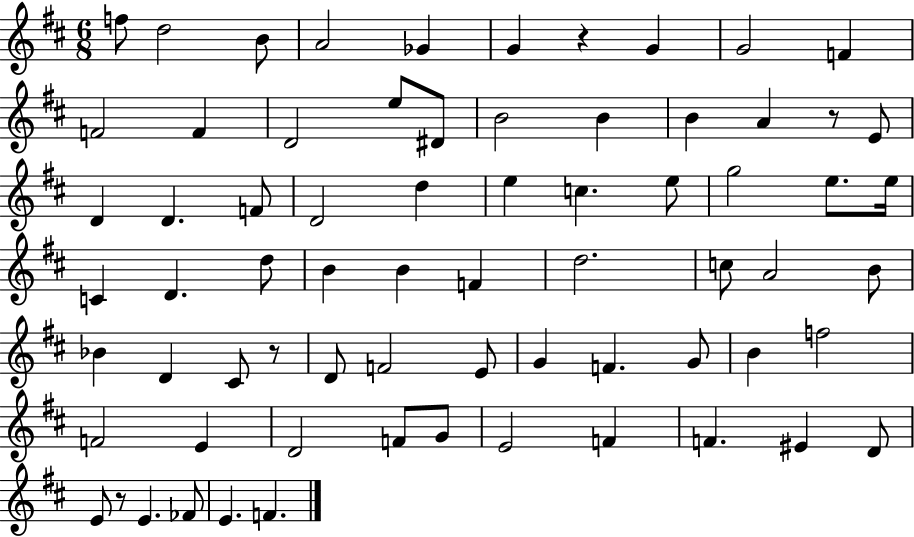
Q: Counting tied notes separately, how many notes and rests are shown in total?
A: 70